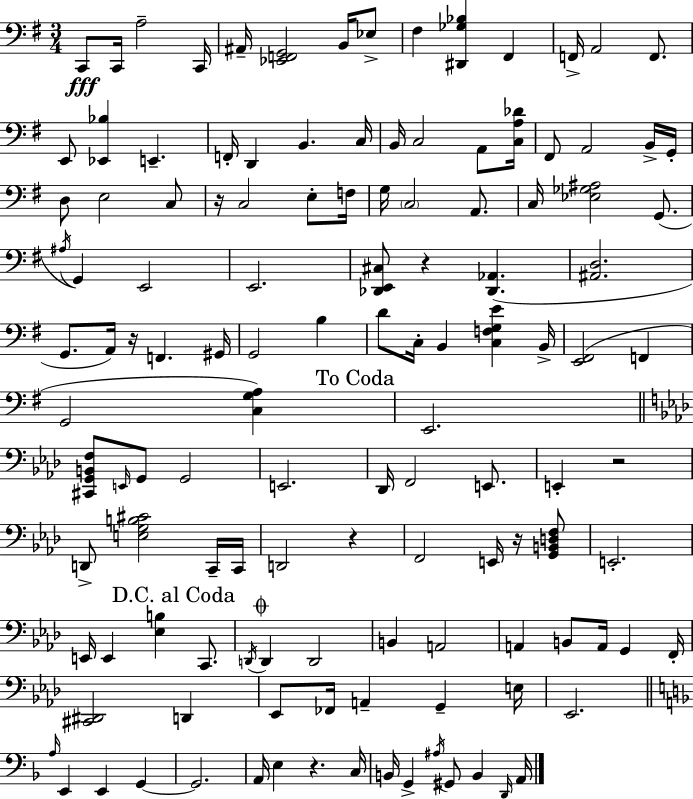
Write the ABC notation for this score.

X:1
T:
M:3/4
L:1/8
K:Em clef=bass
!fff!C,, C,,/2 !tenuto!A,4 C,,/2 | !tenuto!^A,,/2 [_E,,=F,,G,,]4 B,,/2 !accent!_E, | F,2 [^D,,_G,_B,]2 F,,2 | !accent!=F,,/2 A,,4 =F,,3/2 |
E,, [_E,,_B,]2 !tenuto!=E,,3 | .=F,,/2 D,,2 B,,3 C,/2 | B,,/2 C,4 A,, [C,A,_D]/2 | F,, A,,4 !accent!B,,/2 .G,,/2 |
D, E,4 C, | z/2 C,4 .E, =F,/2 | G,/2 C,4 A,,3/2 | C,/2 [_E,_G,^A,]4 (=G,,3/2 |
{/^A,/2} G,,2) E,,4 | E,,6 | [_D,,E,,^C,] z2 ([_D,,_A,,]3 | [^A,,D,]6 |
G,,3/2 A,,/2) z/2 =F,,3 ^G,,/2 | G,,4 B,2 | D .C,/2 B,,2 [C,=F,G,E]2 !accent!B,,/2 | ([E,,F,,]4 =F,,2 |
G,,4 [C,G,A,]2) "^To Coda"| E,,6 ||
K:Fm clef=bass
[^C,,G,,=B,,F,] {=E,,/2} G,, G,,4 | =E,,6 | D,,/2 F,,4 =E,,3/2 | .=E,,2 z4 |
!accent!=D,, [=E,G,=B,^C]4 !tenuto!=C,,/2 =C,,/2 | =D,,4 z2 | F,,4 =E,,/2 z/2 [G,,=B,,=D,F,] | .=E,,6 |
=E,,/2 =E,,2 [_E,=B,]2 C,,3/2 "^D.C. al Coda"| {/=D,,/2} !coda!=D,,2 =D,,4 | =B,,2 =A,,4 | =A,,2 =B,, =A,,/2 G,,2 .F,,/2 |
[^C,,^D,,]4 =D,,2 | E,, _F,,/2 !tenuto!=A,,2 !tenuto!G,,2 =E,/2 | E,,6 ||
K:F clef=bass
{A,/2} E,,2 E,,2 G,,2- | G,,6 | A,,/2 E,2 z3 C,/2 | =B,,/2 !accent!G,,2 {/^A,/2} ^G,, =B,,2 {D,,/2} =A,,/2 |]